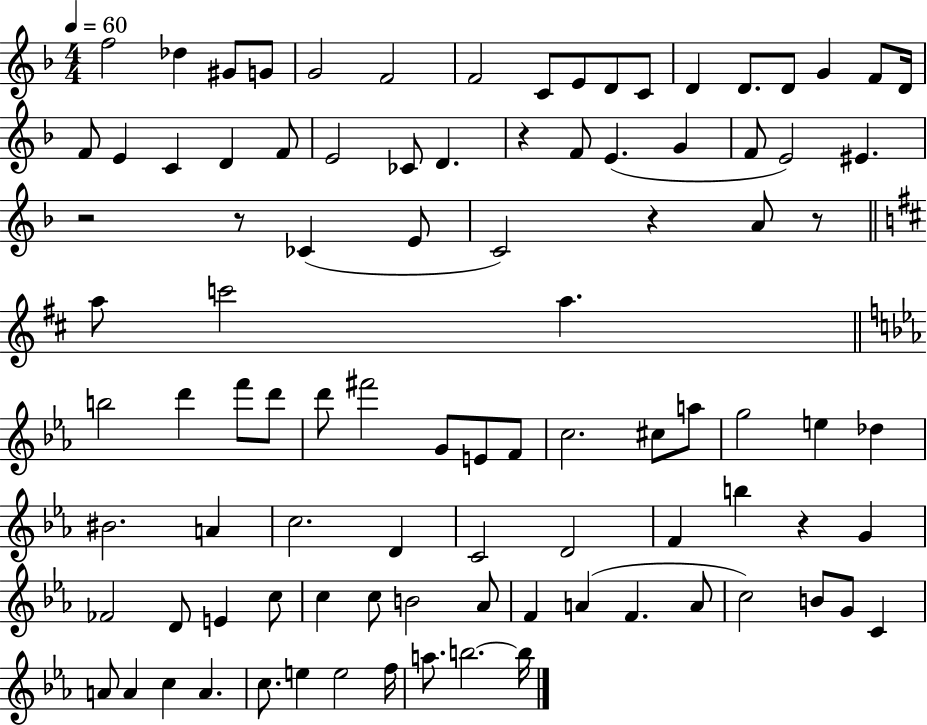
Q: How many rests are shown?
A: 6